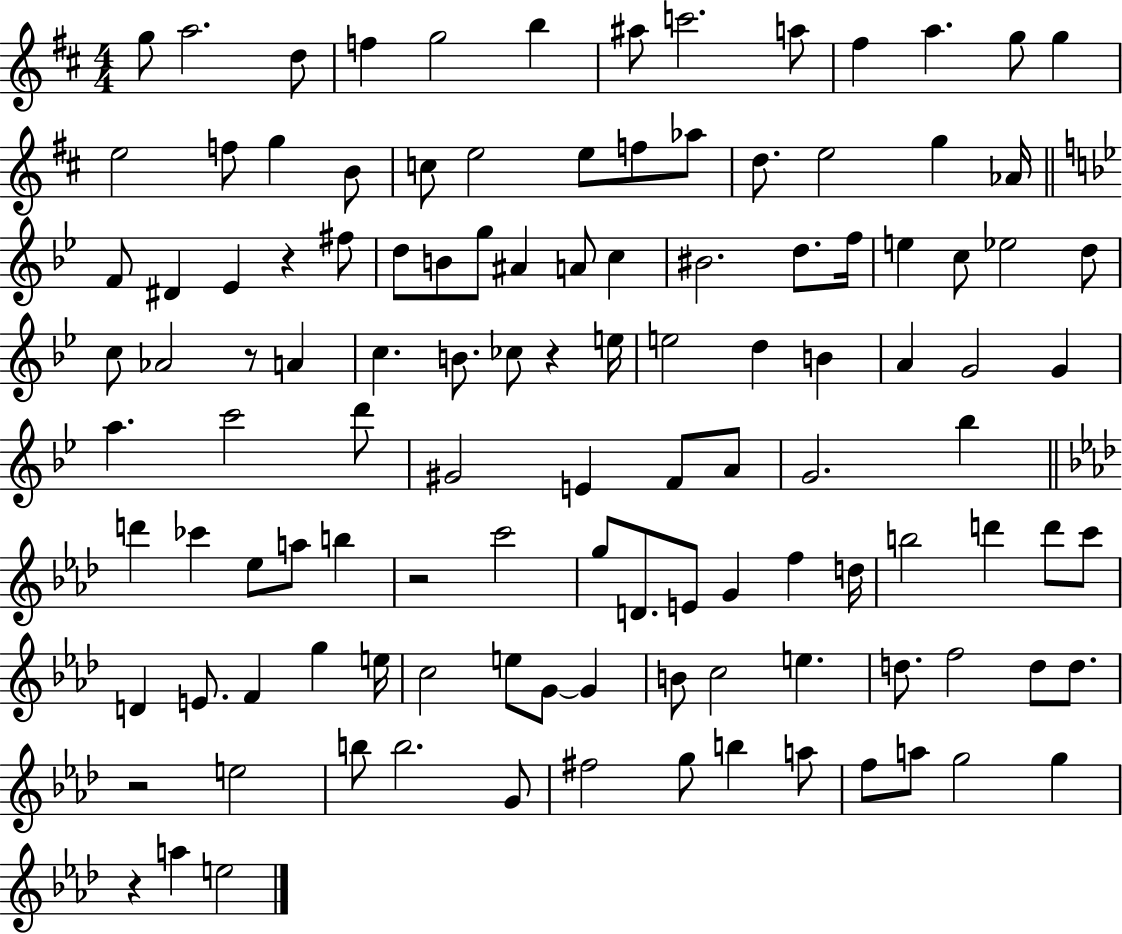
{
  \clef treble
  \numericTimeSignature
  \time 4/4
  \key d \major
  g''8 a''2. d''8 | f''4 g''2 b''4 | ais''8 c'''2. a''8 | fis''4 a''4. g''8 g''4 | \break e''2 f''8 g''4 b'8 | c''8 e''2 e''8 f''8 aes''8 | d''8. e''2 g''4 aes'16 | \bar "||" \break \key g \minor f'8 dis'4 ees'4 r4 fis''8 | d''8 b'8 g''8 ais'4 a'8 c''4 | bis'2. d''8. f''16 | e''4 c''8 ees''2 d''8 | \break c''8 aes'2 r8 a'4 | c''4. b'8. ces''8 r4 e''16 | e''2 d''4 b'4 | a'4 g'2 g'4 | \break a''4. c'''2 d'''8 | gis'2 e'4 f'8 a'8 | g'2. bes''4 | \bar "||" \break \key f \minor d'''4 ces'''4 ees''8 a''8 b''4 | r2 c'''2 | g''8 d'8. e'8 g'4 f''4 d''16 | b''2 d'''4 d'''8 c'''8 | \break d'4 e'8. f'4 g''4 e''16 | c''2 e''8 g'8~ g'4 | b'8 c''2 e''4. | d''8. f''2 d''8 d''8. | \break r2 e''2 | b''8 b''2. g'8 | fis''2 g''8 b''4 a''8 | f''8 a''8 g''2 g''4 | \break r4 a''4 e''2 | \bar "|."
}